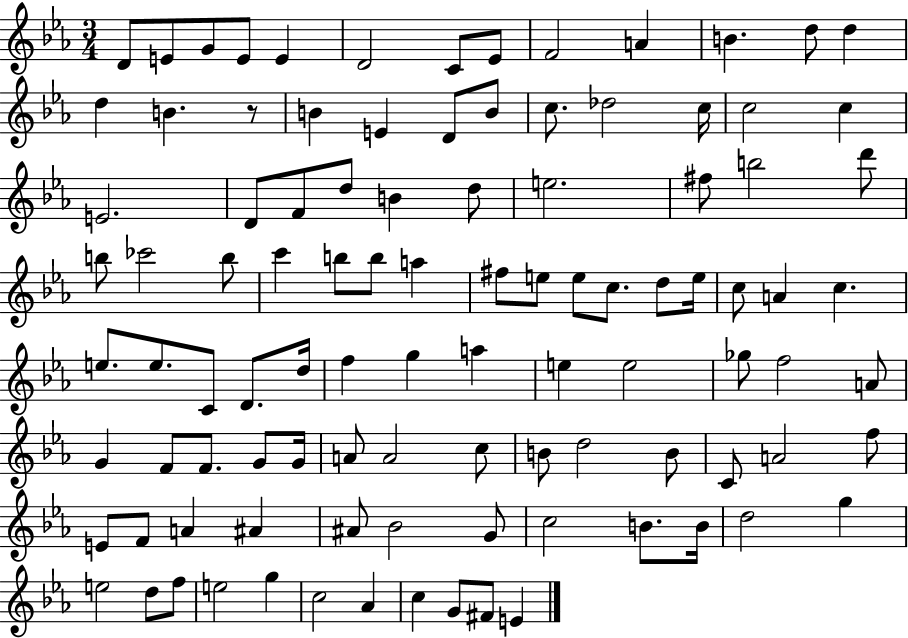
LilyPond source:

{
  \clef treble
  \numericTimeSignature
  \time 3/4
  \key ees \major
  d'8 e'8 g'8 e'8 e'4 | d'2 c'8 ees'8 | f'2 a'4 | b'4. d''8 d''4 | \break d''4 b'4. r8 | b'4 e'4 d'8 b'8 | c''8. des''2 c''16 | c''2 c''4 | \break e'2. | d'8 f'8 d''8 b'4 d''8 | e''2. | fis''8 b''2 d'''8 | \break b''8 ces'''2 b''8 | c'''4 b''8 b''8 a''4 | fis''8 e''8 e''8 c''8. d''8 e''16 | c''8 a'4 c''4. | \break e''8. e''8. c'8 d'8. d''16 | f''4 g''4 a''4 | e''4 e''2 | ges''8 f''2 a'8 | \break g'4 f'8 f'8. g'8 g'16 | a'8 a'2 c''8 | b'8 d''2 b'8 | c'8 a'2 f''8 | \break e'8 f'8 a'4 ais'4 | ais'8 bes'2 g'8 | c''2 b'8. b'16 | d''2 g''4 | \break e''2 d''8 f''8 | e''2 g''4 | c''2 aes'4 | c''4 g'8 fis'8 e'4 | \break \bar "|."
}